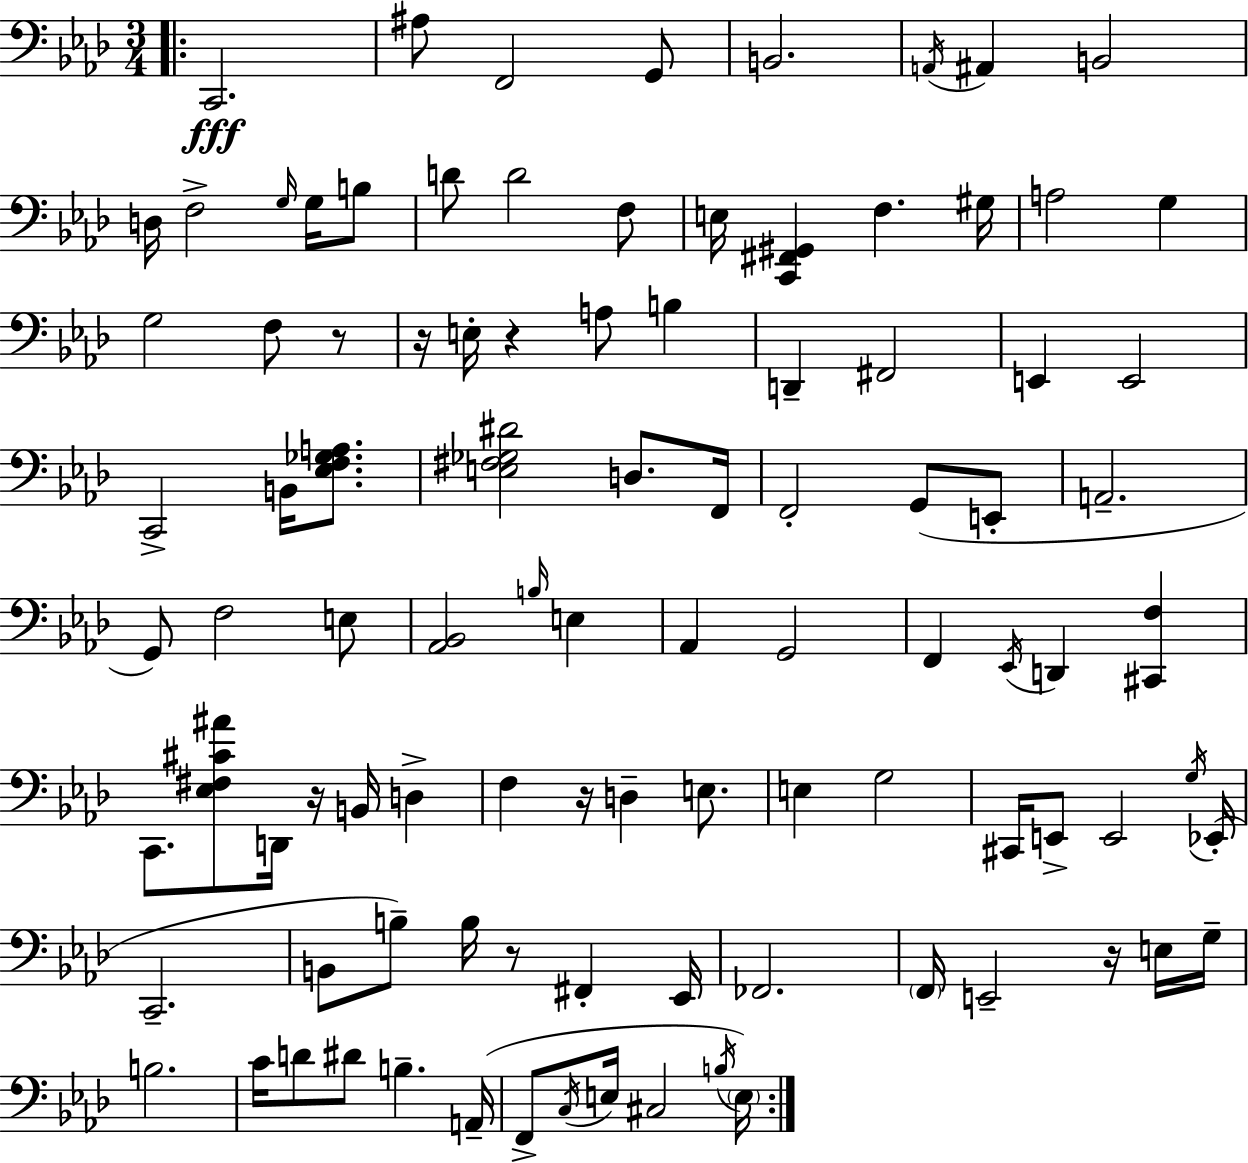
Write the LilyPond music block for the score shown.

{
  \clef bass
  \numericTimeSignature
  \time 3/4
  \key aes \major
  \repeat volta 2 { \bar ".|:" c,2.\fff | ais8 f,2 g,8 | b,2. | \acciaccatura { a,16 } ais,4 b,2 | \break d16 f2-> \grace { g16 } g16 b8 | d'8 d'2 f8 | e16 <c, fis, gis,>4 f4. gis16 | a2 g4 | \break g2 f8 r8 | r16 e16-. r4 a8 b4 | d,4-- fis,2 | e,4 e,2 | \break c,2-> b,16 <ees f ges a>8. | <e fis ges dis'>2 d8. f,16 | f,2-. g,8( e,8-. | a,2.-- | \break g,8) f2 e8 | <aes, bes,>2 \grace { b16 } e4 | aes,4 g,2 | f,4 \acciaccatura { ees,16 } d,4 <cis, f>4 | \break c,8. <ees fis cis' ais'>8 d,16 r16 b,16 d4-> | f4 r16 d4-- e8. | e4 g2 | cis,16 e,8-> e,2 \acciaccatura { g16 } ees,16-.( | \break c,2.-- | b,8 b8--) b16 r8 fis,4-. ees,16 | fes,2. | \parenthesize f,16 e,2-- r16 e16 g16-- | \break b2. | c'16 d'8 dis'8 b4.-- a,16--( | f,8-> \acciaccatura { c16 } e16 cis2 \acciaccatura { b16 }) \parenthesize e16 | }
}